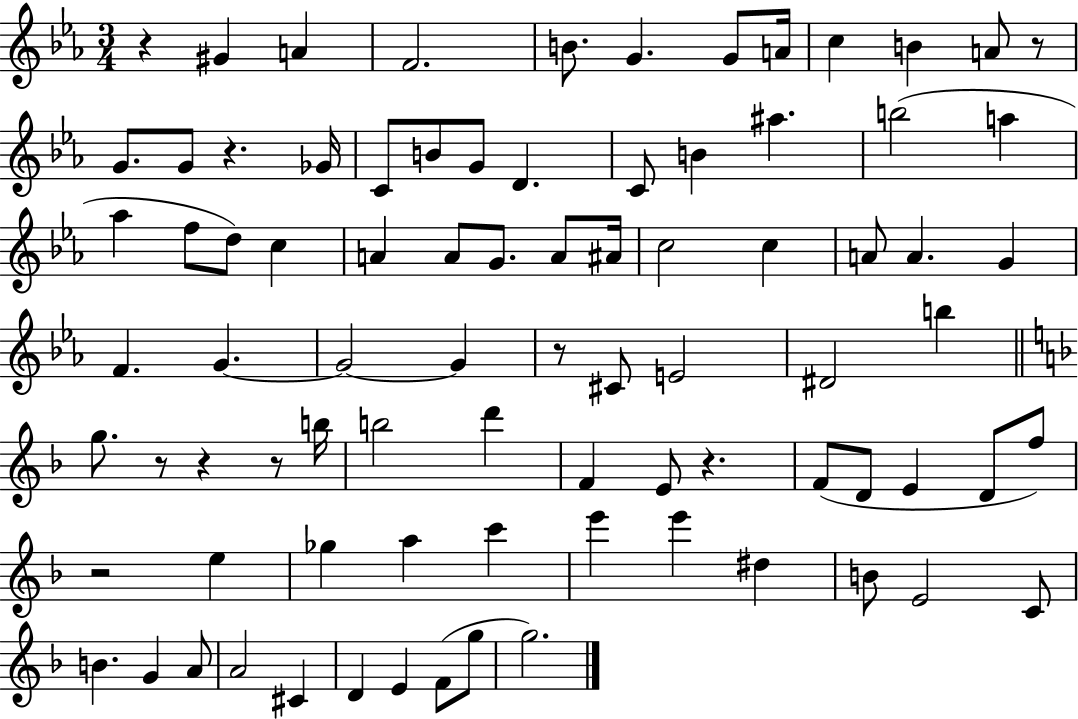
{
  \clef treble
  \numericTimeSignature
  \time 3/4
  \key ees \major
  r4 gis'4 a'4 | f'2. | b'8. g'4. g'8 a'16 | c''4 b'4 a'8 r8 | \break g'8. g'8 r4. ges'16 | c'8 b'8 g'8 d'4. | c'8 b'4 ais''4. | b''2( a''4 | \break aes''4 f''8 d''8) c''4 | a'4 a'8 g'8. a'8 ais'16 | c''2 c''4 | a'8 a'4. g'4 | \break f'4. g'4.~ | g'2~ g'4 | r8 cis'8 e'2 | dis'2 b''4 | \break \bar "||" \break \key f \major g''8. r8 r4 r8 b''16 | b''2 d'''4 | f'4 e'8 r4. | f'8( d'8 e'4 d'8 f''8) | \break r2 e''4 | ges''4 a''4 c'''4 | e'''4 e'''4 dis''4 | b'8 e'2 c'8 | \break b'4. g'4 a'8 | a'2 cis'4 | d'4 e'4 f'8( g''8 | g''2.) | \break \bar "|."
}